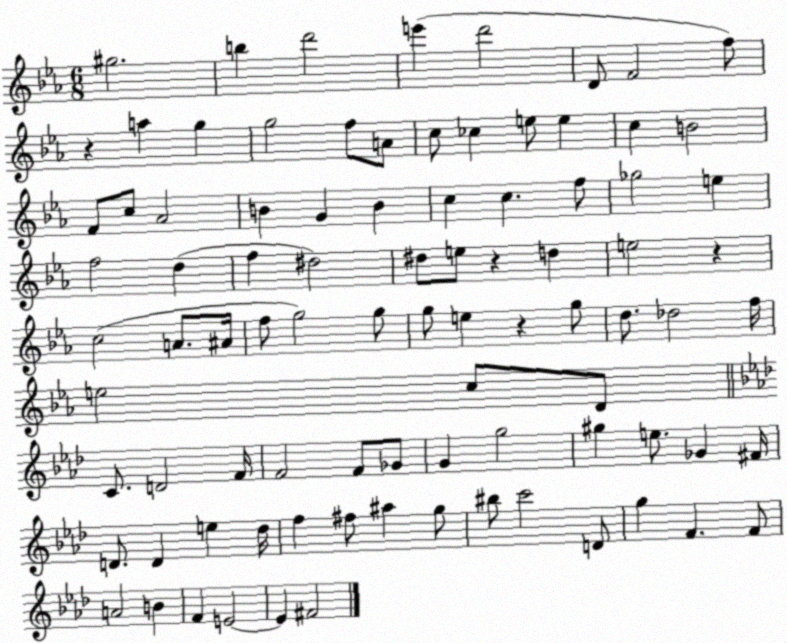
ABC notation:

X:1
T:
M:6/8
L:1/8
K:Eb
^g6 | =b2 d'4 | (=e'2 d'4 | D F4 f) |
z2 =a2 g2 | g4 f =A | c _c2 =e =e2 | c2 =B4 |
F c A4 | =B2 G2 =B2 | c2 c3 f | _g4 =e2 |
f4 (d2 | f2 ^d4) | ^d =e z2 =d2 | =e4 z2 |
(c4 =A3/2 ^A/2 | f g4) g | g =e2 z2 g | d3/2 _d4 f/2 |
=e4 c D ||
K:Ab
C3/2 =D4 F/2 | F4 F _G | G2 g4 | ^g2 =e3/2 _G2 ^F/2 |
=D3/2 =D2 =e2 _d/2 | f2 ^f ^a2 g | ^b c'4 =D | g2 F3 F |
=A4 =B2 | F2 =E4- | =E2 ^F4 |]